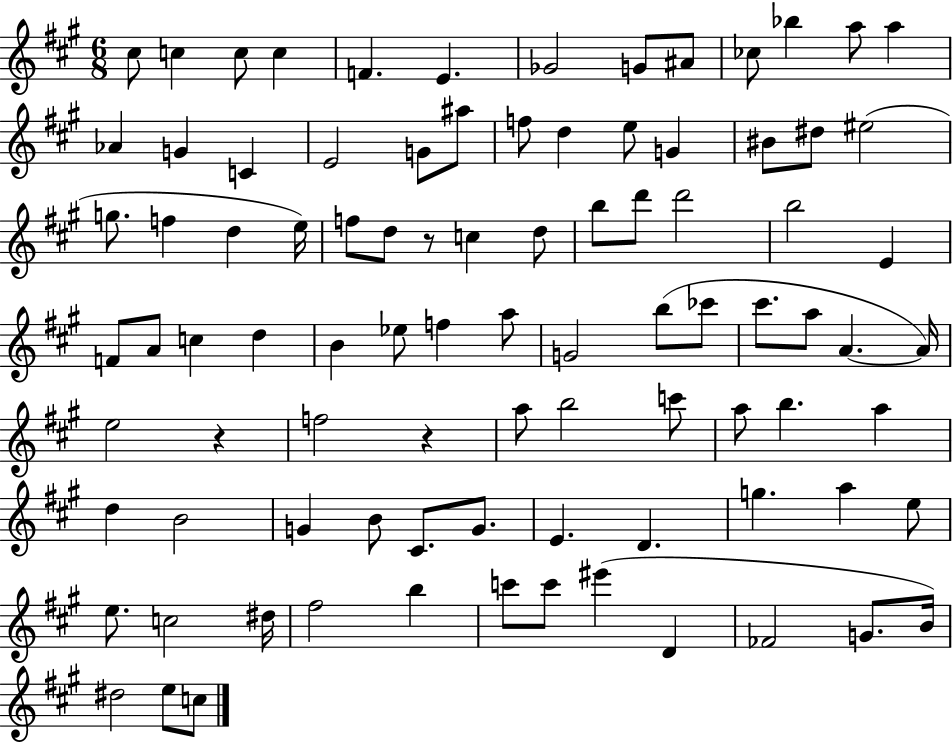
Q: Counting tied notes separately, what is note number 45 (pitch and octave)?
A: Eb5